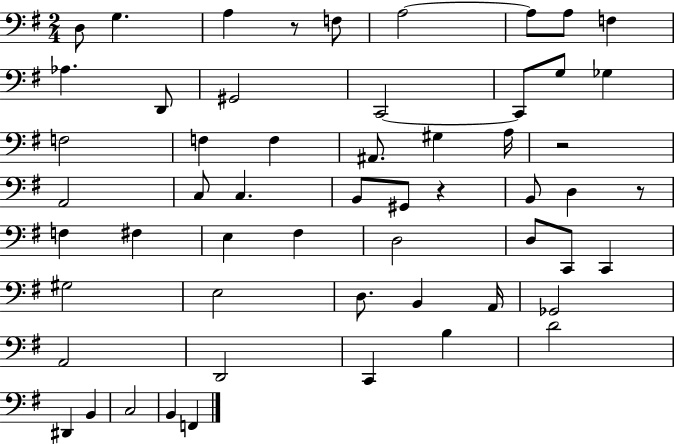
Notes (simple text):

D3/e G3/q. A3/q R/e F3/e A3/h A3/e A3/e F3/q Ab3/q. D2/e G#2/h C2/h C2/e G3/e Gb3/q F3/h F3/q F3/q A#2/e. G#3/q A3/s R/h A2/h C3/e C3/q. B2/e G#2/e R/q B2/e D3/q R/e F3/q F#3/q E3/q F#3/q D3/h D3/e C2/e C2/q G#3/h E3/h D3/e. B2/q A2/s Gb2/h A2/h D2/h C2/q B3/q D4/h D#2/q B2/q C3/h B2/q F2/q